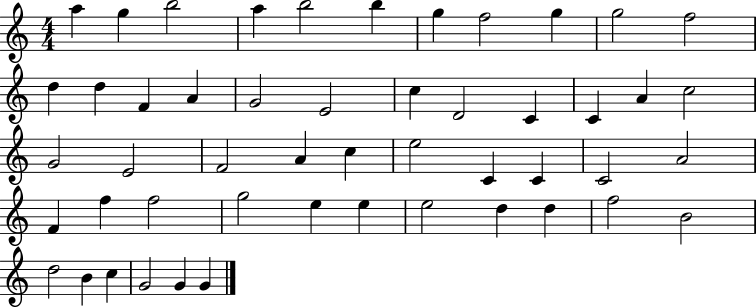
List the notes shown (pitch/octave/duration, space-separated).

A5/q G5/q B5/h A5/q B5/h B5/q G5/q F5/h G5/q G5/h F5/h D5/q D5/q F4/q A4/q G4/h E4/h C5/q D4/h C4/q C4/q A4/q C5/h G4/h E4/h F4/h A4/q C5/q E5/h C4/q C4/q C4/h A4/h F4/q F5/q F5/h G5/h E5/q E5/q E5/h D5/q D5/q F5/h B4/h D5/h B4/q C5/q G4/h G4/q G4/q